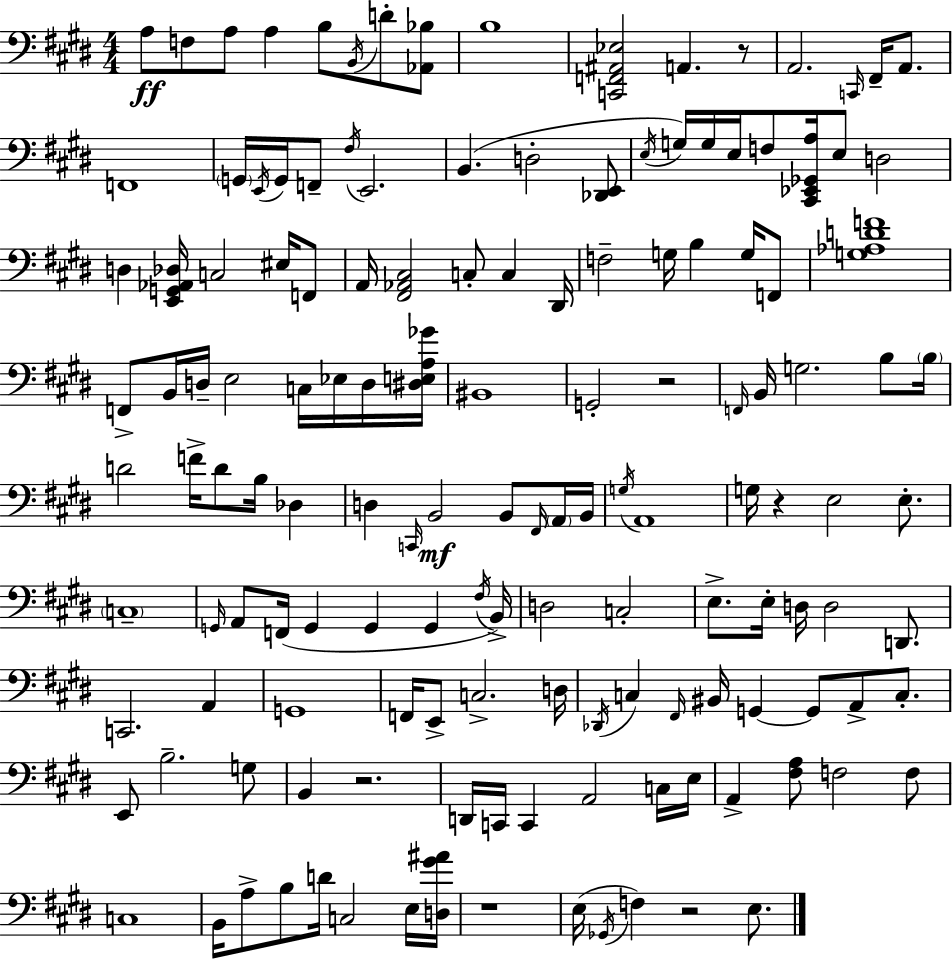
{
  \clef bass
  \numericTimeSignature
  \time 4/4
  \key e \major
  a8\ff f8 a8 a4 b8 \acciaccatura { b,16 } d'8-. <aes, bes>8 | b1 | <c, f, ais, ees>2 a,4. r8 | a,2. \grace { c,16 } fis,16-- a,8. | \break f,1 | \parenthesize g,16 \acciaccatura { e,16 } g,16 f,8-- \acciaccatura { fis16 } e,2. | b,4.( d2-. <des, e,>8 | \acciaccatura { e16 } g16) g16 e16 f8 <cis, ees, ges, a>16 e8 d2 | \break d4 <e, g, aes, des>16 c2 eis16 f,8 | a,16 <fis, aes, cis>2 c8-. c4 dis,16 | f2-- g16 b4 g16 f,8 | <g aes d' f'>1 | \break f,8-> b,16 d16-- e2 c16 ees16 d16 <dis e a ges'>16 | bis,1 | g,2-. r2 | \grace { f,16 } b,16 g2. b8 \parenthesize b16 | \break d'2 f'16-> d'8 b16 des4 | d4 \grace { c,16 }\mf b,2 b,8 \grace { fis,16 } \parenthesize a,16 b,16 | \acciaccatura { g16 } a,1 | g16 r4 e2 e8.-. | \break \parenthesize c1-- | \grace { g,16 } a,8 f,16( g,4 g,4 g,4 \acciaccatura { fis16 }) b,16-> | d2 c2-. | e8.-> e16-. d16 d2 d,8. | \break c,2. a,4 | g,1 | f,16 e,8-> c2.-> d16 | \acciaccatura { des,16 } c4 \grace { fis,16 } bis,16 g,4~ g,8 a,8-> c8.-. | \break e,8 b2.-- g8 | b,4 r2. | d,16 c,16 c,4 a,2 c16 e16 | a,4-> <fis a>8 f2 f8 | \break c1 | b,16 a8-> b8 d'16 c2 e16 <d gis' ais'>16 | r1 | e16( \acciaccatura { ges,16 } f4) r2 e8. | \break \bar "|."
}